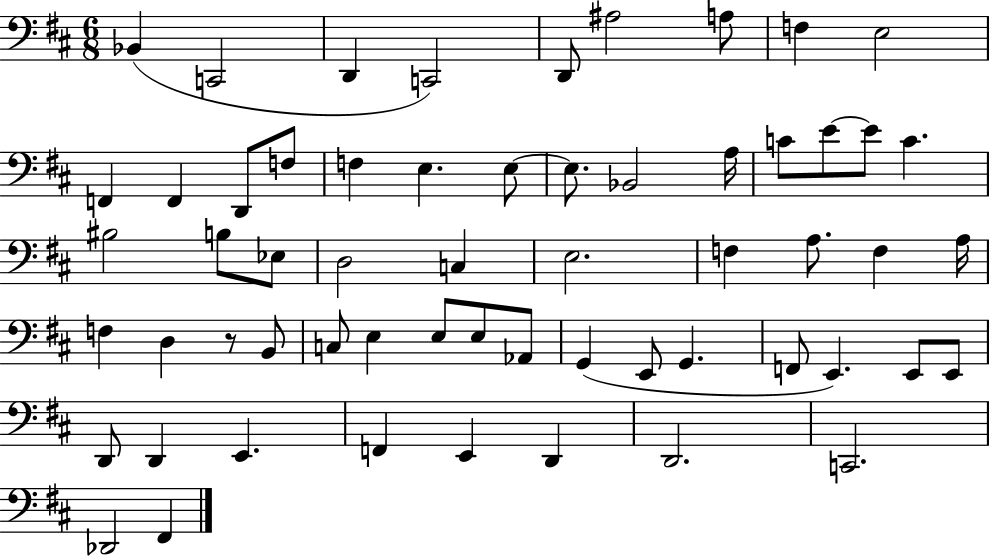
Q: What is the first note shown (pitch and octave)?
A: Bb2